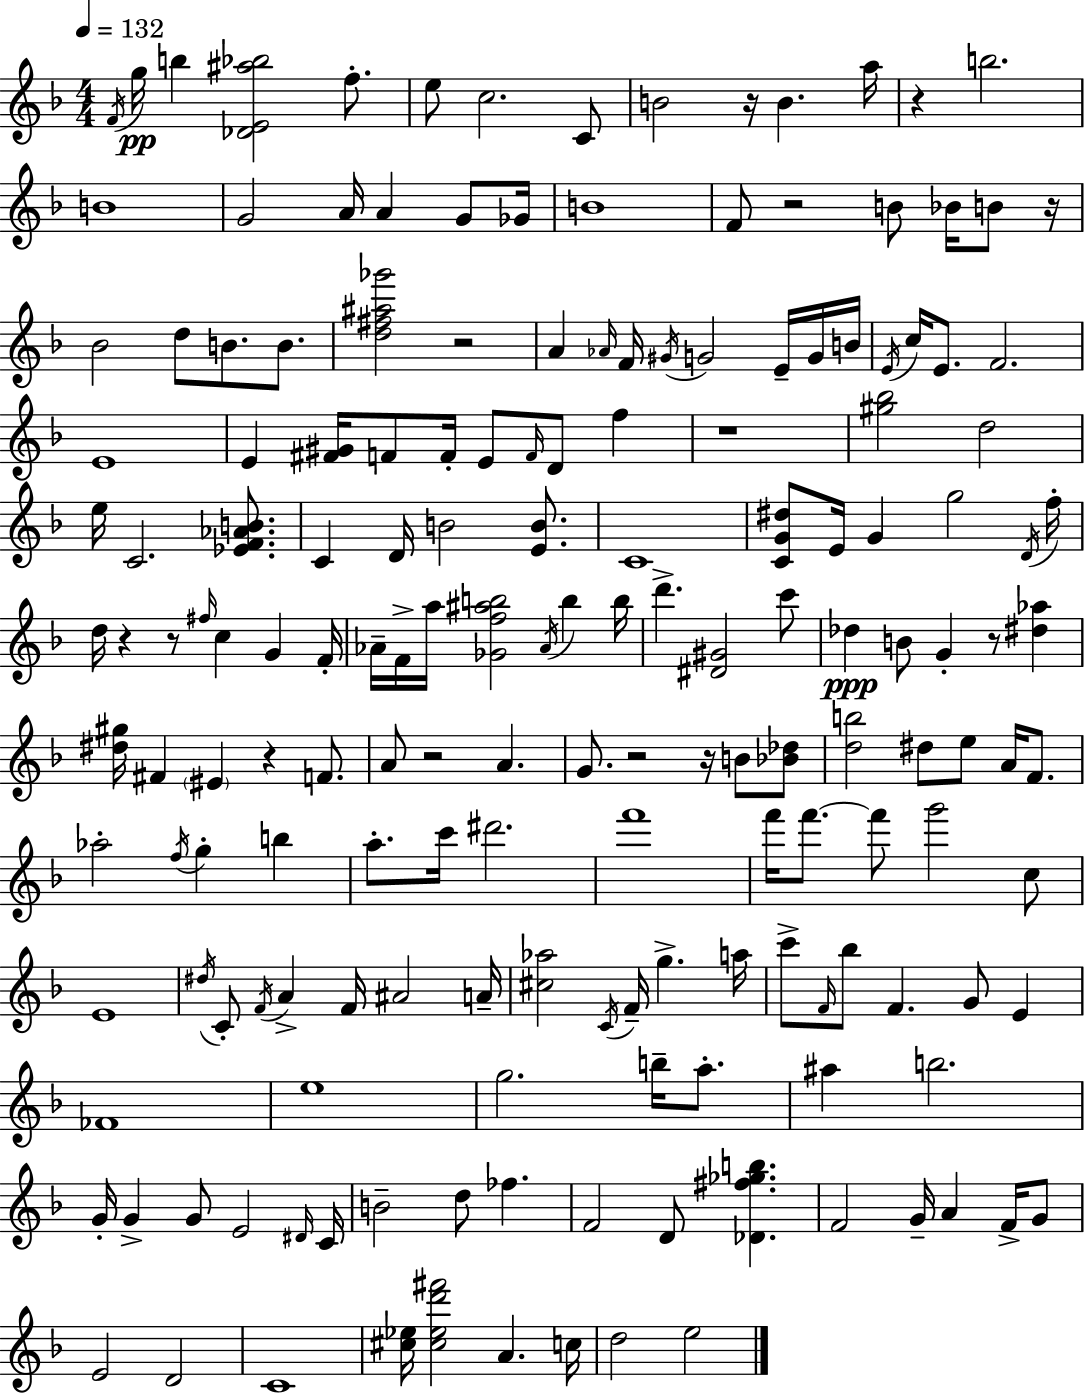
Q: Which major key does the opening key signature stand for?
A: F major